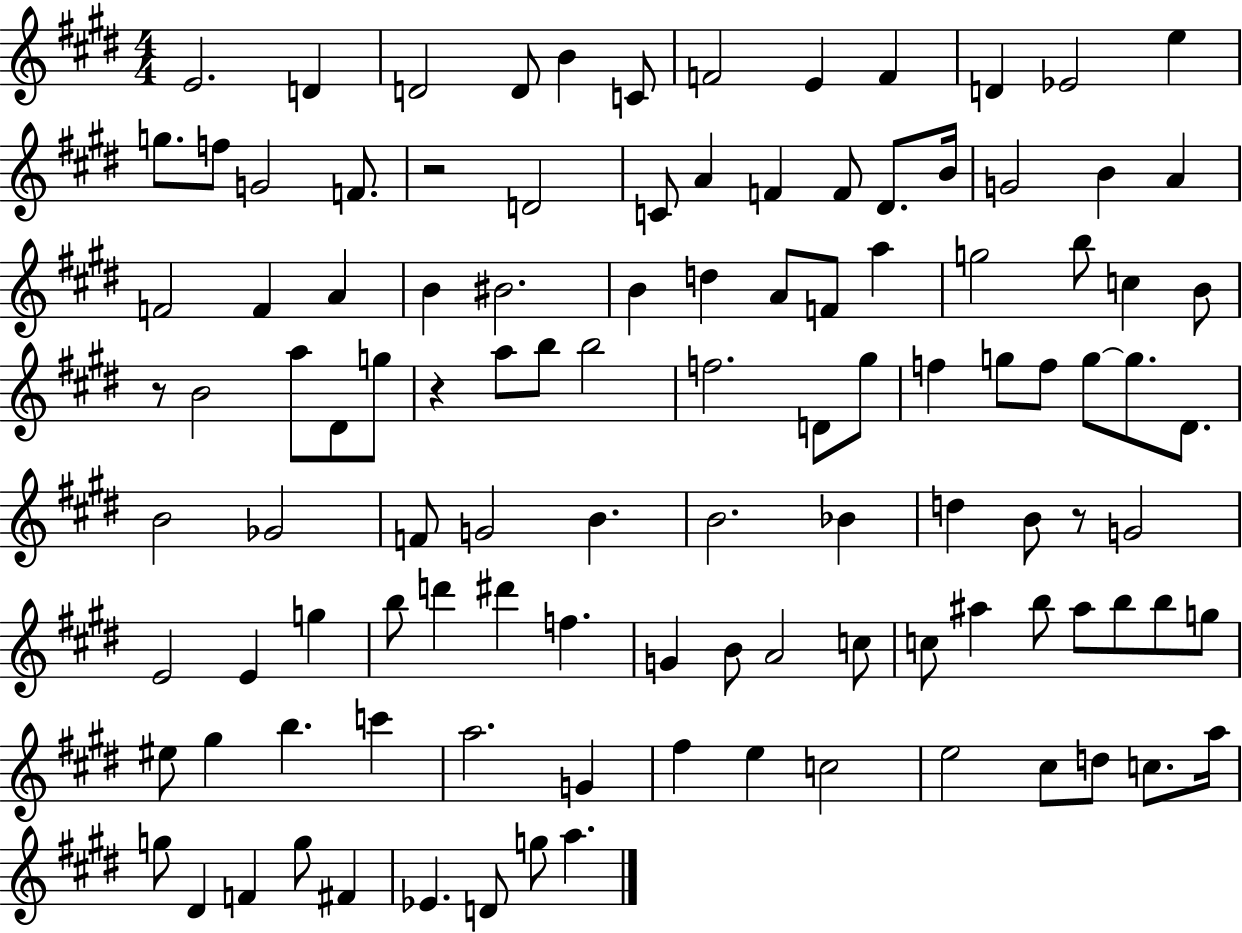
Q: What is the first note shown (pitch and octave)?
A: E4